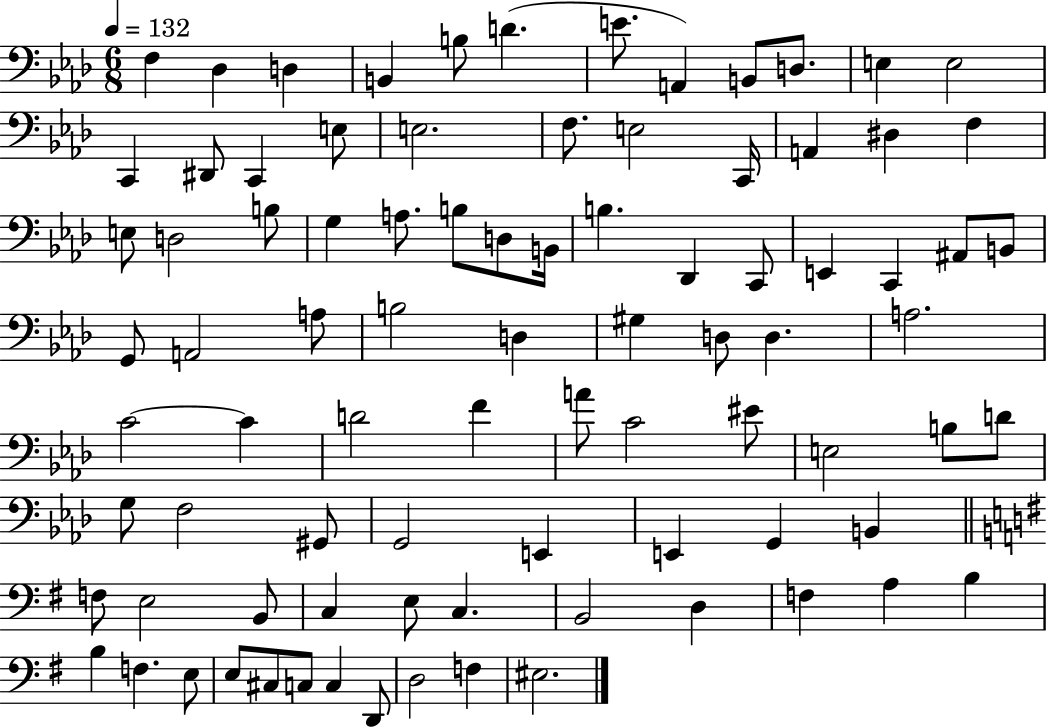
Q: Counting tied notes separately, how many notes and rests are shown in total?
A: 87